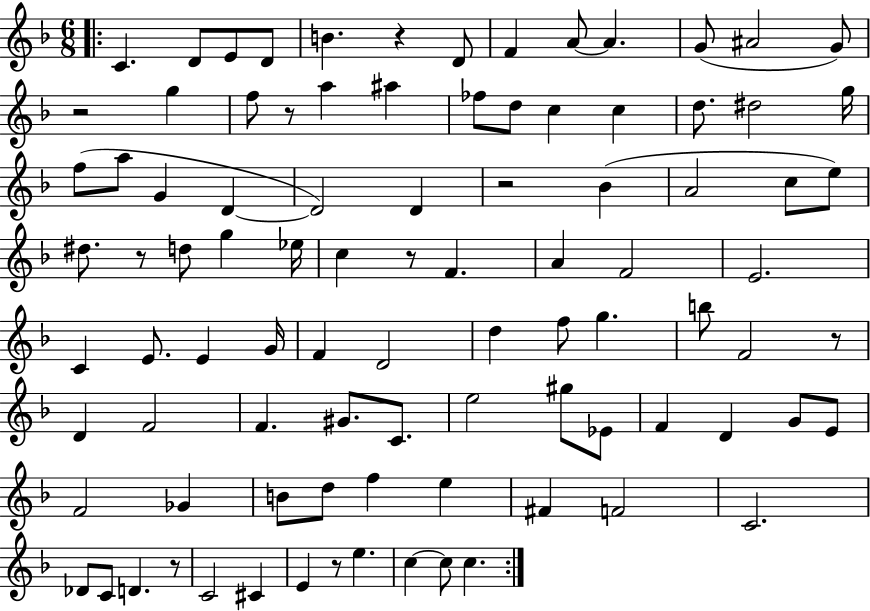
C4/q. D4/e E4/e D4/e B4/q. R/q D4/e F4/q A4/e A4/q. G4/e A#4/h G4/e R/h G5/q F5/e R/e A5/q A#5/q Fb5/e D5/e C5/q C5/q D5/e. D#5/h G5/s F5/e A5/e G4/q D4/q D4/h D4/q R/h Bb4/q A4/h C5/e E5/e D#5/e. R/e D5/e G5/q Eb5/s C5/q R/e F4/q. A4/q F4/h E4/h. C4/q E4/e. E4/q G4/s F4/q D4/h D5/q F5/e G5/q. B5/e F4/h R/e D4/q F4/h F4/q. G#4/e. C4/e. E5/h G#5/e Eb4/e F4/q D4/q G4/e E4/e F4/h Gb4/q B4/e D5/e F5/q E5/q F#4/q F4/h C4/h. Db4/e C4/e D4/q. R/e C4/h C#4/q E4/q R/e E5/q. C5/q C5/e C5/q.